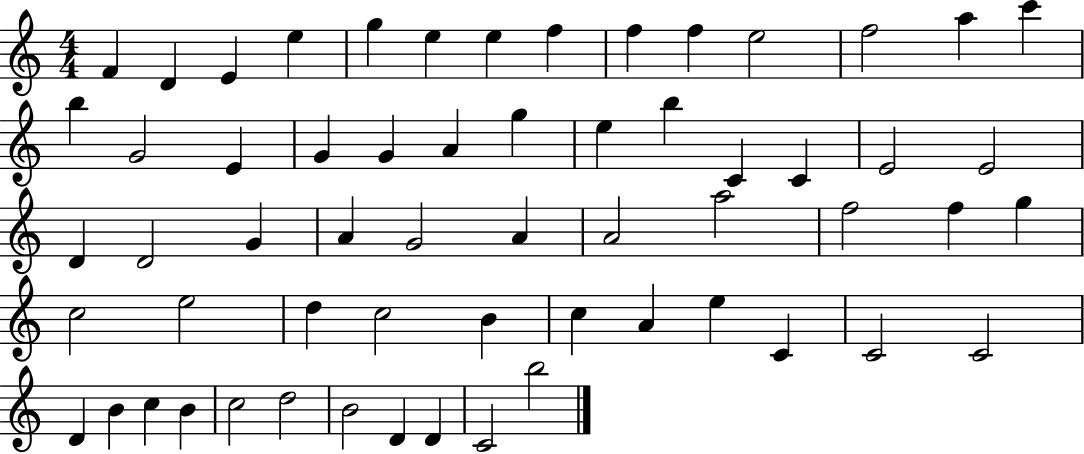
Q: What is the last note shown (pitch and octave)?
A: B5